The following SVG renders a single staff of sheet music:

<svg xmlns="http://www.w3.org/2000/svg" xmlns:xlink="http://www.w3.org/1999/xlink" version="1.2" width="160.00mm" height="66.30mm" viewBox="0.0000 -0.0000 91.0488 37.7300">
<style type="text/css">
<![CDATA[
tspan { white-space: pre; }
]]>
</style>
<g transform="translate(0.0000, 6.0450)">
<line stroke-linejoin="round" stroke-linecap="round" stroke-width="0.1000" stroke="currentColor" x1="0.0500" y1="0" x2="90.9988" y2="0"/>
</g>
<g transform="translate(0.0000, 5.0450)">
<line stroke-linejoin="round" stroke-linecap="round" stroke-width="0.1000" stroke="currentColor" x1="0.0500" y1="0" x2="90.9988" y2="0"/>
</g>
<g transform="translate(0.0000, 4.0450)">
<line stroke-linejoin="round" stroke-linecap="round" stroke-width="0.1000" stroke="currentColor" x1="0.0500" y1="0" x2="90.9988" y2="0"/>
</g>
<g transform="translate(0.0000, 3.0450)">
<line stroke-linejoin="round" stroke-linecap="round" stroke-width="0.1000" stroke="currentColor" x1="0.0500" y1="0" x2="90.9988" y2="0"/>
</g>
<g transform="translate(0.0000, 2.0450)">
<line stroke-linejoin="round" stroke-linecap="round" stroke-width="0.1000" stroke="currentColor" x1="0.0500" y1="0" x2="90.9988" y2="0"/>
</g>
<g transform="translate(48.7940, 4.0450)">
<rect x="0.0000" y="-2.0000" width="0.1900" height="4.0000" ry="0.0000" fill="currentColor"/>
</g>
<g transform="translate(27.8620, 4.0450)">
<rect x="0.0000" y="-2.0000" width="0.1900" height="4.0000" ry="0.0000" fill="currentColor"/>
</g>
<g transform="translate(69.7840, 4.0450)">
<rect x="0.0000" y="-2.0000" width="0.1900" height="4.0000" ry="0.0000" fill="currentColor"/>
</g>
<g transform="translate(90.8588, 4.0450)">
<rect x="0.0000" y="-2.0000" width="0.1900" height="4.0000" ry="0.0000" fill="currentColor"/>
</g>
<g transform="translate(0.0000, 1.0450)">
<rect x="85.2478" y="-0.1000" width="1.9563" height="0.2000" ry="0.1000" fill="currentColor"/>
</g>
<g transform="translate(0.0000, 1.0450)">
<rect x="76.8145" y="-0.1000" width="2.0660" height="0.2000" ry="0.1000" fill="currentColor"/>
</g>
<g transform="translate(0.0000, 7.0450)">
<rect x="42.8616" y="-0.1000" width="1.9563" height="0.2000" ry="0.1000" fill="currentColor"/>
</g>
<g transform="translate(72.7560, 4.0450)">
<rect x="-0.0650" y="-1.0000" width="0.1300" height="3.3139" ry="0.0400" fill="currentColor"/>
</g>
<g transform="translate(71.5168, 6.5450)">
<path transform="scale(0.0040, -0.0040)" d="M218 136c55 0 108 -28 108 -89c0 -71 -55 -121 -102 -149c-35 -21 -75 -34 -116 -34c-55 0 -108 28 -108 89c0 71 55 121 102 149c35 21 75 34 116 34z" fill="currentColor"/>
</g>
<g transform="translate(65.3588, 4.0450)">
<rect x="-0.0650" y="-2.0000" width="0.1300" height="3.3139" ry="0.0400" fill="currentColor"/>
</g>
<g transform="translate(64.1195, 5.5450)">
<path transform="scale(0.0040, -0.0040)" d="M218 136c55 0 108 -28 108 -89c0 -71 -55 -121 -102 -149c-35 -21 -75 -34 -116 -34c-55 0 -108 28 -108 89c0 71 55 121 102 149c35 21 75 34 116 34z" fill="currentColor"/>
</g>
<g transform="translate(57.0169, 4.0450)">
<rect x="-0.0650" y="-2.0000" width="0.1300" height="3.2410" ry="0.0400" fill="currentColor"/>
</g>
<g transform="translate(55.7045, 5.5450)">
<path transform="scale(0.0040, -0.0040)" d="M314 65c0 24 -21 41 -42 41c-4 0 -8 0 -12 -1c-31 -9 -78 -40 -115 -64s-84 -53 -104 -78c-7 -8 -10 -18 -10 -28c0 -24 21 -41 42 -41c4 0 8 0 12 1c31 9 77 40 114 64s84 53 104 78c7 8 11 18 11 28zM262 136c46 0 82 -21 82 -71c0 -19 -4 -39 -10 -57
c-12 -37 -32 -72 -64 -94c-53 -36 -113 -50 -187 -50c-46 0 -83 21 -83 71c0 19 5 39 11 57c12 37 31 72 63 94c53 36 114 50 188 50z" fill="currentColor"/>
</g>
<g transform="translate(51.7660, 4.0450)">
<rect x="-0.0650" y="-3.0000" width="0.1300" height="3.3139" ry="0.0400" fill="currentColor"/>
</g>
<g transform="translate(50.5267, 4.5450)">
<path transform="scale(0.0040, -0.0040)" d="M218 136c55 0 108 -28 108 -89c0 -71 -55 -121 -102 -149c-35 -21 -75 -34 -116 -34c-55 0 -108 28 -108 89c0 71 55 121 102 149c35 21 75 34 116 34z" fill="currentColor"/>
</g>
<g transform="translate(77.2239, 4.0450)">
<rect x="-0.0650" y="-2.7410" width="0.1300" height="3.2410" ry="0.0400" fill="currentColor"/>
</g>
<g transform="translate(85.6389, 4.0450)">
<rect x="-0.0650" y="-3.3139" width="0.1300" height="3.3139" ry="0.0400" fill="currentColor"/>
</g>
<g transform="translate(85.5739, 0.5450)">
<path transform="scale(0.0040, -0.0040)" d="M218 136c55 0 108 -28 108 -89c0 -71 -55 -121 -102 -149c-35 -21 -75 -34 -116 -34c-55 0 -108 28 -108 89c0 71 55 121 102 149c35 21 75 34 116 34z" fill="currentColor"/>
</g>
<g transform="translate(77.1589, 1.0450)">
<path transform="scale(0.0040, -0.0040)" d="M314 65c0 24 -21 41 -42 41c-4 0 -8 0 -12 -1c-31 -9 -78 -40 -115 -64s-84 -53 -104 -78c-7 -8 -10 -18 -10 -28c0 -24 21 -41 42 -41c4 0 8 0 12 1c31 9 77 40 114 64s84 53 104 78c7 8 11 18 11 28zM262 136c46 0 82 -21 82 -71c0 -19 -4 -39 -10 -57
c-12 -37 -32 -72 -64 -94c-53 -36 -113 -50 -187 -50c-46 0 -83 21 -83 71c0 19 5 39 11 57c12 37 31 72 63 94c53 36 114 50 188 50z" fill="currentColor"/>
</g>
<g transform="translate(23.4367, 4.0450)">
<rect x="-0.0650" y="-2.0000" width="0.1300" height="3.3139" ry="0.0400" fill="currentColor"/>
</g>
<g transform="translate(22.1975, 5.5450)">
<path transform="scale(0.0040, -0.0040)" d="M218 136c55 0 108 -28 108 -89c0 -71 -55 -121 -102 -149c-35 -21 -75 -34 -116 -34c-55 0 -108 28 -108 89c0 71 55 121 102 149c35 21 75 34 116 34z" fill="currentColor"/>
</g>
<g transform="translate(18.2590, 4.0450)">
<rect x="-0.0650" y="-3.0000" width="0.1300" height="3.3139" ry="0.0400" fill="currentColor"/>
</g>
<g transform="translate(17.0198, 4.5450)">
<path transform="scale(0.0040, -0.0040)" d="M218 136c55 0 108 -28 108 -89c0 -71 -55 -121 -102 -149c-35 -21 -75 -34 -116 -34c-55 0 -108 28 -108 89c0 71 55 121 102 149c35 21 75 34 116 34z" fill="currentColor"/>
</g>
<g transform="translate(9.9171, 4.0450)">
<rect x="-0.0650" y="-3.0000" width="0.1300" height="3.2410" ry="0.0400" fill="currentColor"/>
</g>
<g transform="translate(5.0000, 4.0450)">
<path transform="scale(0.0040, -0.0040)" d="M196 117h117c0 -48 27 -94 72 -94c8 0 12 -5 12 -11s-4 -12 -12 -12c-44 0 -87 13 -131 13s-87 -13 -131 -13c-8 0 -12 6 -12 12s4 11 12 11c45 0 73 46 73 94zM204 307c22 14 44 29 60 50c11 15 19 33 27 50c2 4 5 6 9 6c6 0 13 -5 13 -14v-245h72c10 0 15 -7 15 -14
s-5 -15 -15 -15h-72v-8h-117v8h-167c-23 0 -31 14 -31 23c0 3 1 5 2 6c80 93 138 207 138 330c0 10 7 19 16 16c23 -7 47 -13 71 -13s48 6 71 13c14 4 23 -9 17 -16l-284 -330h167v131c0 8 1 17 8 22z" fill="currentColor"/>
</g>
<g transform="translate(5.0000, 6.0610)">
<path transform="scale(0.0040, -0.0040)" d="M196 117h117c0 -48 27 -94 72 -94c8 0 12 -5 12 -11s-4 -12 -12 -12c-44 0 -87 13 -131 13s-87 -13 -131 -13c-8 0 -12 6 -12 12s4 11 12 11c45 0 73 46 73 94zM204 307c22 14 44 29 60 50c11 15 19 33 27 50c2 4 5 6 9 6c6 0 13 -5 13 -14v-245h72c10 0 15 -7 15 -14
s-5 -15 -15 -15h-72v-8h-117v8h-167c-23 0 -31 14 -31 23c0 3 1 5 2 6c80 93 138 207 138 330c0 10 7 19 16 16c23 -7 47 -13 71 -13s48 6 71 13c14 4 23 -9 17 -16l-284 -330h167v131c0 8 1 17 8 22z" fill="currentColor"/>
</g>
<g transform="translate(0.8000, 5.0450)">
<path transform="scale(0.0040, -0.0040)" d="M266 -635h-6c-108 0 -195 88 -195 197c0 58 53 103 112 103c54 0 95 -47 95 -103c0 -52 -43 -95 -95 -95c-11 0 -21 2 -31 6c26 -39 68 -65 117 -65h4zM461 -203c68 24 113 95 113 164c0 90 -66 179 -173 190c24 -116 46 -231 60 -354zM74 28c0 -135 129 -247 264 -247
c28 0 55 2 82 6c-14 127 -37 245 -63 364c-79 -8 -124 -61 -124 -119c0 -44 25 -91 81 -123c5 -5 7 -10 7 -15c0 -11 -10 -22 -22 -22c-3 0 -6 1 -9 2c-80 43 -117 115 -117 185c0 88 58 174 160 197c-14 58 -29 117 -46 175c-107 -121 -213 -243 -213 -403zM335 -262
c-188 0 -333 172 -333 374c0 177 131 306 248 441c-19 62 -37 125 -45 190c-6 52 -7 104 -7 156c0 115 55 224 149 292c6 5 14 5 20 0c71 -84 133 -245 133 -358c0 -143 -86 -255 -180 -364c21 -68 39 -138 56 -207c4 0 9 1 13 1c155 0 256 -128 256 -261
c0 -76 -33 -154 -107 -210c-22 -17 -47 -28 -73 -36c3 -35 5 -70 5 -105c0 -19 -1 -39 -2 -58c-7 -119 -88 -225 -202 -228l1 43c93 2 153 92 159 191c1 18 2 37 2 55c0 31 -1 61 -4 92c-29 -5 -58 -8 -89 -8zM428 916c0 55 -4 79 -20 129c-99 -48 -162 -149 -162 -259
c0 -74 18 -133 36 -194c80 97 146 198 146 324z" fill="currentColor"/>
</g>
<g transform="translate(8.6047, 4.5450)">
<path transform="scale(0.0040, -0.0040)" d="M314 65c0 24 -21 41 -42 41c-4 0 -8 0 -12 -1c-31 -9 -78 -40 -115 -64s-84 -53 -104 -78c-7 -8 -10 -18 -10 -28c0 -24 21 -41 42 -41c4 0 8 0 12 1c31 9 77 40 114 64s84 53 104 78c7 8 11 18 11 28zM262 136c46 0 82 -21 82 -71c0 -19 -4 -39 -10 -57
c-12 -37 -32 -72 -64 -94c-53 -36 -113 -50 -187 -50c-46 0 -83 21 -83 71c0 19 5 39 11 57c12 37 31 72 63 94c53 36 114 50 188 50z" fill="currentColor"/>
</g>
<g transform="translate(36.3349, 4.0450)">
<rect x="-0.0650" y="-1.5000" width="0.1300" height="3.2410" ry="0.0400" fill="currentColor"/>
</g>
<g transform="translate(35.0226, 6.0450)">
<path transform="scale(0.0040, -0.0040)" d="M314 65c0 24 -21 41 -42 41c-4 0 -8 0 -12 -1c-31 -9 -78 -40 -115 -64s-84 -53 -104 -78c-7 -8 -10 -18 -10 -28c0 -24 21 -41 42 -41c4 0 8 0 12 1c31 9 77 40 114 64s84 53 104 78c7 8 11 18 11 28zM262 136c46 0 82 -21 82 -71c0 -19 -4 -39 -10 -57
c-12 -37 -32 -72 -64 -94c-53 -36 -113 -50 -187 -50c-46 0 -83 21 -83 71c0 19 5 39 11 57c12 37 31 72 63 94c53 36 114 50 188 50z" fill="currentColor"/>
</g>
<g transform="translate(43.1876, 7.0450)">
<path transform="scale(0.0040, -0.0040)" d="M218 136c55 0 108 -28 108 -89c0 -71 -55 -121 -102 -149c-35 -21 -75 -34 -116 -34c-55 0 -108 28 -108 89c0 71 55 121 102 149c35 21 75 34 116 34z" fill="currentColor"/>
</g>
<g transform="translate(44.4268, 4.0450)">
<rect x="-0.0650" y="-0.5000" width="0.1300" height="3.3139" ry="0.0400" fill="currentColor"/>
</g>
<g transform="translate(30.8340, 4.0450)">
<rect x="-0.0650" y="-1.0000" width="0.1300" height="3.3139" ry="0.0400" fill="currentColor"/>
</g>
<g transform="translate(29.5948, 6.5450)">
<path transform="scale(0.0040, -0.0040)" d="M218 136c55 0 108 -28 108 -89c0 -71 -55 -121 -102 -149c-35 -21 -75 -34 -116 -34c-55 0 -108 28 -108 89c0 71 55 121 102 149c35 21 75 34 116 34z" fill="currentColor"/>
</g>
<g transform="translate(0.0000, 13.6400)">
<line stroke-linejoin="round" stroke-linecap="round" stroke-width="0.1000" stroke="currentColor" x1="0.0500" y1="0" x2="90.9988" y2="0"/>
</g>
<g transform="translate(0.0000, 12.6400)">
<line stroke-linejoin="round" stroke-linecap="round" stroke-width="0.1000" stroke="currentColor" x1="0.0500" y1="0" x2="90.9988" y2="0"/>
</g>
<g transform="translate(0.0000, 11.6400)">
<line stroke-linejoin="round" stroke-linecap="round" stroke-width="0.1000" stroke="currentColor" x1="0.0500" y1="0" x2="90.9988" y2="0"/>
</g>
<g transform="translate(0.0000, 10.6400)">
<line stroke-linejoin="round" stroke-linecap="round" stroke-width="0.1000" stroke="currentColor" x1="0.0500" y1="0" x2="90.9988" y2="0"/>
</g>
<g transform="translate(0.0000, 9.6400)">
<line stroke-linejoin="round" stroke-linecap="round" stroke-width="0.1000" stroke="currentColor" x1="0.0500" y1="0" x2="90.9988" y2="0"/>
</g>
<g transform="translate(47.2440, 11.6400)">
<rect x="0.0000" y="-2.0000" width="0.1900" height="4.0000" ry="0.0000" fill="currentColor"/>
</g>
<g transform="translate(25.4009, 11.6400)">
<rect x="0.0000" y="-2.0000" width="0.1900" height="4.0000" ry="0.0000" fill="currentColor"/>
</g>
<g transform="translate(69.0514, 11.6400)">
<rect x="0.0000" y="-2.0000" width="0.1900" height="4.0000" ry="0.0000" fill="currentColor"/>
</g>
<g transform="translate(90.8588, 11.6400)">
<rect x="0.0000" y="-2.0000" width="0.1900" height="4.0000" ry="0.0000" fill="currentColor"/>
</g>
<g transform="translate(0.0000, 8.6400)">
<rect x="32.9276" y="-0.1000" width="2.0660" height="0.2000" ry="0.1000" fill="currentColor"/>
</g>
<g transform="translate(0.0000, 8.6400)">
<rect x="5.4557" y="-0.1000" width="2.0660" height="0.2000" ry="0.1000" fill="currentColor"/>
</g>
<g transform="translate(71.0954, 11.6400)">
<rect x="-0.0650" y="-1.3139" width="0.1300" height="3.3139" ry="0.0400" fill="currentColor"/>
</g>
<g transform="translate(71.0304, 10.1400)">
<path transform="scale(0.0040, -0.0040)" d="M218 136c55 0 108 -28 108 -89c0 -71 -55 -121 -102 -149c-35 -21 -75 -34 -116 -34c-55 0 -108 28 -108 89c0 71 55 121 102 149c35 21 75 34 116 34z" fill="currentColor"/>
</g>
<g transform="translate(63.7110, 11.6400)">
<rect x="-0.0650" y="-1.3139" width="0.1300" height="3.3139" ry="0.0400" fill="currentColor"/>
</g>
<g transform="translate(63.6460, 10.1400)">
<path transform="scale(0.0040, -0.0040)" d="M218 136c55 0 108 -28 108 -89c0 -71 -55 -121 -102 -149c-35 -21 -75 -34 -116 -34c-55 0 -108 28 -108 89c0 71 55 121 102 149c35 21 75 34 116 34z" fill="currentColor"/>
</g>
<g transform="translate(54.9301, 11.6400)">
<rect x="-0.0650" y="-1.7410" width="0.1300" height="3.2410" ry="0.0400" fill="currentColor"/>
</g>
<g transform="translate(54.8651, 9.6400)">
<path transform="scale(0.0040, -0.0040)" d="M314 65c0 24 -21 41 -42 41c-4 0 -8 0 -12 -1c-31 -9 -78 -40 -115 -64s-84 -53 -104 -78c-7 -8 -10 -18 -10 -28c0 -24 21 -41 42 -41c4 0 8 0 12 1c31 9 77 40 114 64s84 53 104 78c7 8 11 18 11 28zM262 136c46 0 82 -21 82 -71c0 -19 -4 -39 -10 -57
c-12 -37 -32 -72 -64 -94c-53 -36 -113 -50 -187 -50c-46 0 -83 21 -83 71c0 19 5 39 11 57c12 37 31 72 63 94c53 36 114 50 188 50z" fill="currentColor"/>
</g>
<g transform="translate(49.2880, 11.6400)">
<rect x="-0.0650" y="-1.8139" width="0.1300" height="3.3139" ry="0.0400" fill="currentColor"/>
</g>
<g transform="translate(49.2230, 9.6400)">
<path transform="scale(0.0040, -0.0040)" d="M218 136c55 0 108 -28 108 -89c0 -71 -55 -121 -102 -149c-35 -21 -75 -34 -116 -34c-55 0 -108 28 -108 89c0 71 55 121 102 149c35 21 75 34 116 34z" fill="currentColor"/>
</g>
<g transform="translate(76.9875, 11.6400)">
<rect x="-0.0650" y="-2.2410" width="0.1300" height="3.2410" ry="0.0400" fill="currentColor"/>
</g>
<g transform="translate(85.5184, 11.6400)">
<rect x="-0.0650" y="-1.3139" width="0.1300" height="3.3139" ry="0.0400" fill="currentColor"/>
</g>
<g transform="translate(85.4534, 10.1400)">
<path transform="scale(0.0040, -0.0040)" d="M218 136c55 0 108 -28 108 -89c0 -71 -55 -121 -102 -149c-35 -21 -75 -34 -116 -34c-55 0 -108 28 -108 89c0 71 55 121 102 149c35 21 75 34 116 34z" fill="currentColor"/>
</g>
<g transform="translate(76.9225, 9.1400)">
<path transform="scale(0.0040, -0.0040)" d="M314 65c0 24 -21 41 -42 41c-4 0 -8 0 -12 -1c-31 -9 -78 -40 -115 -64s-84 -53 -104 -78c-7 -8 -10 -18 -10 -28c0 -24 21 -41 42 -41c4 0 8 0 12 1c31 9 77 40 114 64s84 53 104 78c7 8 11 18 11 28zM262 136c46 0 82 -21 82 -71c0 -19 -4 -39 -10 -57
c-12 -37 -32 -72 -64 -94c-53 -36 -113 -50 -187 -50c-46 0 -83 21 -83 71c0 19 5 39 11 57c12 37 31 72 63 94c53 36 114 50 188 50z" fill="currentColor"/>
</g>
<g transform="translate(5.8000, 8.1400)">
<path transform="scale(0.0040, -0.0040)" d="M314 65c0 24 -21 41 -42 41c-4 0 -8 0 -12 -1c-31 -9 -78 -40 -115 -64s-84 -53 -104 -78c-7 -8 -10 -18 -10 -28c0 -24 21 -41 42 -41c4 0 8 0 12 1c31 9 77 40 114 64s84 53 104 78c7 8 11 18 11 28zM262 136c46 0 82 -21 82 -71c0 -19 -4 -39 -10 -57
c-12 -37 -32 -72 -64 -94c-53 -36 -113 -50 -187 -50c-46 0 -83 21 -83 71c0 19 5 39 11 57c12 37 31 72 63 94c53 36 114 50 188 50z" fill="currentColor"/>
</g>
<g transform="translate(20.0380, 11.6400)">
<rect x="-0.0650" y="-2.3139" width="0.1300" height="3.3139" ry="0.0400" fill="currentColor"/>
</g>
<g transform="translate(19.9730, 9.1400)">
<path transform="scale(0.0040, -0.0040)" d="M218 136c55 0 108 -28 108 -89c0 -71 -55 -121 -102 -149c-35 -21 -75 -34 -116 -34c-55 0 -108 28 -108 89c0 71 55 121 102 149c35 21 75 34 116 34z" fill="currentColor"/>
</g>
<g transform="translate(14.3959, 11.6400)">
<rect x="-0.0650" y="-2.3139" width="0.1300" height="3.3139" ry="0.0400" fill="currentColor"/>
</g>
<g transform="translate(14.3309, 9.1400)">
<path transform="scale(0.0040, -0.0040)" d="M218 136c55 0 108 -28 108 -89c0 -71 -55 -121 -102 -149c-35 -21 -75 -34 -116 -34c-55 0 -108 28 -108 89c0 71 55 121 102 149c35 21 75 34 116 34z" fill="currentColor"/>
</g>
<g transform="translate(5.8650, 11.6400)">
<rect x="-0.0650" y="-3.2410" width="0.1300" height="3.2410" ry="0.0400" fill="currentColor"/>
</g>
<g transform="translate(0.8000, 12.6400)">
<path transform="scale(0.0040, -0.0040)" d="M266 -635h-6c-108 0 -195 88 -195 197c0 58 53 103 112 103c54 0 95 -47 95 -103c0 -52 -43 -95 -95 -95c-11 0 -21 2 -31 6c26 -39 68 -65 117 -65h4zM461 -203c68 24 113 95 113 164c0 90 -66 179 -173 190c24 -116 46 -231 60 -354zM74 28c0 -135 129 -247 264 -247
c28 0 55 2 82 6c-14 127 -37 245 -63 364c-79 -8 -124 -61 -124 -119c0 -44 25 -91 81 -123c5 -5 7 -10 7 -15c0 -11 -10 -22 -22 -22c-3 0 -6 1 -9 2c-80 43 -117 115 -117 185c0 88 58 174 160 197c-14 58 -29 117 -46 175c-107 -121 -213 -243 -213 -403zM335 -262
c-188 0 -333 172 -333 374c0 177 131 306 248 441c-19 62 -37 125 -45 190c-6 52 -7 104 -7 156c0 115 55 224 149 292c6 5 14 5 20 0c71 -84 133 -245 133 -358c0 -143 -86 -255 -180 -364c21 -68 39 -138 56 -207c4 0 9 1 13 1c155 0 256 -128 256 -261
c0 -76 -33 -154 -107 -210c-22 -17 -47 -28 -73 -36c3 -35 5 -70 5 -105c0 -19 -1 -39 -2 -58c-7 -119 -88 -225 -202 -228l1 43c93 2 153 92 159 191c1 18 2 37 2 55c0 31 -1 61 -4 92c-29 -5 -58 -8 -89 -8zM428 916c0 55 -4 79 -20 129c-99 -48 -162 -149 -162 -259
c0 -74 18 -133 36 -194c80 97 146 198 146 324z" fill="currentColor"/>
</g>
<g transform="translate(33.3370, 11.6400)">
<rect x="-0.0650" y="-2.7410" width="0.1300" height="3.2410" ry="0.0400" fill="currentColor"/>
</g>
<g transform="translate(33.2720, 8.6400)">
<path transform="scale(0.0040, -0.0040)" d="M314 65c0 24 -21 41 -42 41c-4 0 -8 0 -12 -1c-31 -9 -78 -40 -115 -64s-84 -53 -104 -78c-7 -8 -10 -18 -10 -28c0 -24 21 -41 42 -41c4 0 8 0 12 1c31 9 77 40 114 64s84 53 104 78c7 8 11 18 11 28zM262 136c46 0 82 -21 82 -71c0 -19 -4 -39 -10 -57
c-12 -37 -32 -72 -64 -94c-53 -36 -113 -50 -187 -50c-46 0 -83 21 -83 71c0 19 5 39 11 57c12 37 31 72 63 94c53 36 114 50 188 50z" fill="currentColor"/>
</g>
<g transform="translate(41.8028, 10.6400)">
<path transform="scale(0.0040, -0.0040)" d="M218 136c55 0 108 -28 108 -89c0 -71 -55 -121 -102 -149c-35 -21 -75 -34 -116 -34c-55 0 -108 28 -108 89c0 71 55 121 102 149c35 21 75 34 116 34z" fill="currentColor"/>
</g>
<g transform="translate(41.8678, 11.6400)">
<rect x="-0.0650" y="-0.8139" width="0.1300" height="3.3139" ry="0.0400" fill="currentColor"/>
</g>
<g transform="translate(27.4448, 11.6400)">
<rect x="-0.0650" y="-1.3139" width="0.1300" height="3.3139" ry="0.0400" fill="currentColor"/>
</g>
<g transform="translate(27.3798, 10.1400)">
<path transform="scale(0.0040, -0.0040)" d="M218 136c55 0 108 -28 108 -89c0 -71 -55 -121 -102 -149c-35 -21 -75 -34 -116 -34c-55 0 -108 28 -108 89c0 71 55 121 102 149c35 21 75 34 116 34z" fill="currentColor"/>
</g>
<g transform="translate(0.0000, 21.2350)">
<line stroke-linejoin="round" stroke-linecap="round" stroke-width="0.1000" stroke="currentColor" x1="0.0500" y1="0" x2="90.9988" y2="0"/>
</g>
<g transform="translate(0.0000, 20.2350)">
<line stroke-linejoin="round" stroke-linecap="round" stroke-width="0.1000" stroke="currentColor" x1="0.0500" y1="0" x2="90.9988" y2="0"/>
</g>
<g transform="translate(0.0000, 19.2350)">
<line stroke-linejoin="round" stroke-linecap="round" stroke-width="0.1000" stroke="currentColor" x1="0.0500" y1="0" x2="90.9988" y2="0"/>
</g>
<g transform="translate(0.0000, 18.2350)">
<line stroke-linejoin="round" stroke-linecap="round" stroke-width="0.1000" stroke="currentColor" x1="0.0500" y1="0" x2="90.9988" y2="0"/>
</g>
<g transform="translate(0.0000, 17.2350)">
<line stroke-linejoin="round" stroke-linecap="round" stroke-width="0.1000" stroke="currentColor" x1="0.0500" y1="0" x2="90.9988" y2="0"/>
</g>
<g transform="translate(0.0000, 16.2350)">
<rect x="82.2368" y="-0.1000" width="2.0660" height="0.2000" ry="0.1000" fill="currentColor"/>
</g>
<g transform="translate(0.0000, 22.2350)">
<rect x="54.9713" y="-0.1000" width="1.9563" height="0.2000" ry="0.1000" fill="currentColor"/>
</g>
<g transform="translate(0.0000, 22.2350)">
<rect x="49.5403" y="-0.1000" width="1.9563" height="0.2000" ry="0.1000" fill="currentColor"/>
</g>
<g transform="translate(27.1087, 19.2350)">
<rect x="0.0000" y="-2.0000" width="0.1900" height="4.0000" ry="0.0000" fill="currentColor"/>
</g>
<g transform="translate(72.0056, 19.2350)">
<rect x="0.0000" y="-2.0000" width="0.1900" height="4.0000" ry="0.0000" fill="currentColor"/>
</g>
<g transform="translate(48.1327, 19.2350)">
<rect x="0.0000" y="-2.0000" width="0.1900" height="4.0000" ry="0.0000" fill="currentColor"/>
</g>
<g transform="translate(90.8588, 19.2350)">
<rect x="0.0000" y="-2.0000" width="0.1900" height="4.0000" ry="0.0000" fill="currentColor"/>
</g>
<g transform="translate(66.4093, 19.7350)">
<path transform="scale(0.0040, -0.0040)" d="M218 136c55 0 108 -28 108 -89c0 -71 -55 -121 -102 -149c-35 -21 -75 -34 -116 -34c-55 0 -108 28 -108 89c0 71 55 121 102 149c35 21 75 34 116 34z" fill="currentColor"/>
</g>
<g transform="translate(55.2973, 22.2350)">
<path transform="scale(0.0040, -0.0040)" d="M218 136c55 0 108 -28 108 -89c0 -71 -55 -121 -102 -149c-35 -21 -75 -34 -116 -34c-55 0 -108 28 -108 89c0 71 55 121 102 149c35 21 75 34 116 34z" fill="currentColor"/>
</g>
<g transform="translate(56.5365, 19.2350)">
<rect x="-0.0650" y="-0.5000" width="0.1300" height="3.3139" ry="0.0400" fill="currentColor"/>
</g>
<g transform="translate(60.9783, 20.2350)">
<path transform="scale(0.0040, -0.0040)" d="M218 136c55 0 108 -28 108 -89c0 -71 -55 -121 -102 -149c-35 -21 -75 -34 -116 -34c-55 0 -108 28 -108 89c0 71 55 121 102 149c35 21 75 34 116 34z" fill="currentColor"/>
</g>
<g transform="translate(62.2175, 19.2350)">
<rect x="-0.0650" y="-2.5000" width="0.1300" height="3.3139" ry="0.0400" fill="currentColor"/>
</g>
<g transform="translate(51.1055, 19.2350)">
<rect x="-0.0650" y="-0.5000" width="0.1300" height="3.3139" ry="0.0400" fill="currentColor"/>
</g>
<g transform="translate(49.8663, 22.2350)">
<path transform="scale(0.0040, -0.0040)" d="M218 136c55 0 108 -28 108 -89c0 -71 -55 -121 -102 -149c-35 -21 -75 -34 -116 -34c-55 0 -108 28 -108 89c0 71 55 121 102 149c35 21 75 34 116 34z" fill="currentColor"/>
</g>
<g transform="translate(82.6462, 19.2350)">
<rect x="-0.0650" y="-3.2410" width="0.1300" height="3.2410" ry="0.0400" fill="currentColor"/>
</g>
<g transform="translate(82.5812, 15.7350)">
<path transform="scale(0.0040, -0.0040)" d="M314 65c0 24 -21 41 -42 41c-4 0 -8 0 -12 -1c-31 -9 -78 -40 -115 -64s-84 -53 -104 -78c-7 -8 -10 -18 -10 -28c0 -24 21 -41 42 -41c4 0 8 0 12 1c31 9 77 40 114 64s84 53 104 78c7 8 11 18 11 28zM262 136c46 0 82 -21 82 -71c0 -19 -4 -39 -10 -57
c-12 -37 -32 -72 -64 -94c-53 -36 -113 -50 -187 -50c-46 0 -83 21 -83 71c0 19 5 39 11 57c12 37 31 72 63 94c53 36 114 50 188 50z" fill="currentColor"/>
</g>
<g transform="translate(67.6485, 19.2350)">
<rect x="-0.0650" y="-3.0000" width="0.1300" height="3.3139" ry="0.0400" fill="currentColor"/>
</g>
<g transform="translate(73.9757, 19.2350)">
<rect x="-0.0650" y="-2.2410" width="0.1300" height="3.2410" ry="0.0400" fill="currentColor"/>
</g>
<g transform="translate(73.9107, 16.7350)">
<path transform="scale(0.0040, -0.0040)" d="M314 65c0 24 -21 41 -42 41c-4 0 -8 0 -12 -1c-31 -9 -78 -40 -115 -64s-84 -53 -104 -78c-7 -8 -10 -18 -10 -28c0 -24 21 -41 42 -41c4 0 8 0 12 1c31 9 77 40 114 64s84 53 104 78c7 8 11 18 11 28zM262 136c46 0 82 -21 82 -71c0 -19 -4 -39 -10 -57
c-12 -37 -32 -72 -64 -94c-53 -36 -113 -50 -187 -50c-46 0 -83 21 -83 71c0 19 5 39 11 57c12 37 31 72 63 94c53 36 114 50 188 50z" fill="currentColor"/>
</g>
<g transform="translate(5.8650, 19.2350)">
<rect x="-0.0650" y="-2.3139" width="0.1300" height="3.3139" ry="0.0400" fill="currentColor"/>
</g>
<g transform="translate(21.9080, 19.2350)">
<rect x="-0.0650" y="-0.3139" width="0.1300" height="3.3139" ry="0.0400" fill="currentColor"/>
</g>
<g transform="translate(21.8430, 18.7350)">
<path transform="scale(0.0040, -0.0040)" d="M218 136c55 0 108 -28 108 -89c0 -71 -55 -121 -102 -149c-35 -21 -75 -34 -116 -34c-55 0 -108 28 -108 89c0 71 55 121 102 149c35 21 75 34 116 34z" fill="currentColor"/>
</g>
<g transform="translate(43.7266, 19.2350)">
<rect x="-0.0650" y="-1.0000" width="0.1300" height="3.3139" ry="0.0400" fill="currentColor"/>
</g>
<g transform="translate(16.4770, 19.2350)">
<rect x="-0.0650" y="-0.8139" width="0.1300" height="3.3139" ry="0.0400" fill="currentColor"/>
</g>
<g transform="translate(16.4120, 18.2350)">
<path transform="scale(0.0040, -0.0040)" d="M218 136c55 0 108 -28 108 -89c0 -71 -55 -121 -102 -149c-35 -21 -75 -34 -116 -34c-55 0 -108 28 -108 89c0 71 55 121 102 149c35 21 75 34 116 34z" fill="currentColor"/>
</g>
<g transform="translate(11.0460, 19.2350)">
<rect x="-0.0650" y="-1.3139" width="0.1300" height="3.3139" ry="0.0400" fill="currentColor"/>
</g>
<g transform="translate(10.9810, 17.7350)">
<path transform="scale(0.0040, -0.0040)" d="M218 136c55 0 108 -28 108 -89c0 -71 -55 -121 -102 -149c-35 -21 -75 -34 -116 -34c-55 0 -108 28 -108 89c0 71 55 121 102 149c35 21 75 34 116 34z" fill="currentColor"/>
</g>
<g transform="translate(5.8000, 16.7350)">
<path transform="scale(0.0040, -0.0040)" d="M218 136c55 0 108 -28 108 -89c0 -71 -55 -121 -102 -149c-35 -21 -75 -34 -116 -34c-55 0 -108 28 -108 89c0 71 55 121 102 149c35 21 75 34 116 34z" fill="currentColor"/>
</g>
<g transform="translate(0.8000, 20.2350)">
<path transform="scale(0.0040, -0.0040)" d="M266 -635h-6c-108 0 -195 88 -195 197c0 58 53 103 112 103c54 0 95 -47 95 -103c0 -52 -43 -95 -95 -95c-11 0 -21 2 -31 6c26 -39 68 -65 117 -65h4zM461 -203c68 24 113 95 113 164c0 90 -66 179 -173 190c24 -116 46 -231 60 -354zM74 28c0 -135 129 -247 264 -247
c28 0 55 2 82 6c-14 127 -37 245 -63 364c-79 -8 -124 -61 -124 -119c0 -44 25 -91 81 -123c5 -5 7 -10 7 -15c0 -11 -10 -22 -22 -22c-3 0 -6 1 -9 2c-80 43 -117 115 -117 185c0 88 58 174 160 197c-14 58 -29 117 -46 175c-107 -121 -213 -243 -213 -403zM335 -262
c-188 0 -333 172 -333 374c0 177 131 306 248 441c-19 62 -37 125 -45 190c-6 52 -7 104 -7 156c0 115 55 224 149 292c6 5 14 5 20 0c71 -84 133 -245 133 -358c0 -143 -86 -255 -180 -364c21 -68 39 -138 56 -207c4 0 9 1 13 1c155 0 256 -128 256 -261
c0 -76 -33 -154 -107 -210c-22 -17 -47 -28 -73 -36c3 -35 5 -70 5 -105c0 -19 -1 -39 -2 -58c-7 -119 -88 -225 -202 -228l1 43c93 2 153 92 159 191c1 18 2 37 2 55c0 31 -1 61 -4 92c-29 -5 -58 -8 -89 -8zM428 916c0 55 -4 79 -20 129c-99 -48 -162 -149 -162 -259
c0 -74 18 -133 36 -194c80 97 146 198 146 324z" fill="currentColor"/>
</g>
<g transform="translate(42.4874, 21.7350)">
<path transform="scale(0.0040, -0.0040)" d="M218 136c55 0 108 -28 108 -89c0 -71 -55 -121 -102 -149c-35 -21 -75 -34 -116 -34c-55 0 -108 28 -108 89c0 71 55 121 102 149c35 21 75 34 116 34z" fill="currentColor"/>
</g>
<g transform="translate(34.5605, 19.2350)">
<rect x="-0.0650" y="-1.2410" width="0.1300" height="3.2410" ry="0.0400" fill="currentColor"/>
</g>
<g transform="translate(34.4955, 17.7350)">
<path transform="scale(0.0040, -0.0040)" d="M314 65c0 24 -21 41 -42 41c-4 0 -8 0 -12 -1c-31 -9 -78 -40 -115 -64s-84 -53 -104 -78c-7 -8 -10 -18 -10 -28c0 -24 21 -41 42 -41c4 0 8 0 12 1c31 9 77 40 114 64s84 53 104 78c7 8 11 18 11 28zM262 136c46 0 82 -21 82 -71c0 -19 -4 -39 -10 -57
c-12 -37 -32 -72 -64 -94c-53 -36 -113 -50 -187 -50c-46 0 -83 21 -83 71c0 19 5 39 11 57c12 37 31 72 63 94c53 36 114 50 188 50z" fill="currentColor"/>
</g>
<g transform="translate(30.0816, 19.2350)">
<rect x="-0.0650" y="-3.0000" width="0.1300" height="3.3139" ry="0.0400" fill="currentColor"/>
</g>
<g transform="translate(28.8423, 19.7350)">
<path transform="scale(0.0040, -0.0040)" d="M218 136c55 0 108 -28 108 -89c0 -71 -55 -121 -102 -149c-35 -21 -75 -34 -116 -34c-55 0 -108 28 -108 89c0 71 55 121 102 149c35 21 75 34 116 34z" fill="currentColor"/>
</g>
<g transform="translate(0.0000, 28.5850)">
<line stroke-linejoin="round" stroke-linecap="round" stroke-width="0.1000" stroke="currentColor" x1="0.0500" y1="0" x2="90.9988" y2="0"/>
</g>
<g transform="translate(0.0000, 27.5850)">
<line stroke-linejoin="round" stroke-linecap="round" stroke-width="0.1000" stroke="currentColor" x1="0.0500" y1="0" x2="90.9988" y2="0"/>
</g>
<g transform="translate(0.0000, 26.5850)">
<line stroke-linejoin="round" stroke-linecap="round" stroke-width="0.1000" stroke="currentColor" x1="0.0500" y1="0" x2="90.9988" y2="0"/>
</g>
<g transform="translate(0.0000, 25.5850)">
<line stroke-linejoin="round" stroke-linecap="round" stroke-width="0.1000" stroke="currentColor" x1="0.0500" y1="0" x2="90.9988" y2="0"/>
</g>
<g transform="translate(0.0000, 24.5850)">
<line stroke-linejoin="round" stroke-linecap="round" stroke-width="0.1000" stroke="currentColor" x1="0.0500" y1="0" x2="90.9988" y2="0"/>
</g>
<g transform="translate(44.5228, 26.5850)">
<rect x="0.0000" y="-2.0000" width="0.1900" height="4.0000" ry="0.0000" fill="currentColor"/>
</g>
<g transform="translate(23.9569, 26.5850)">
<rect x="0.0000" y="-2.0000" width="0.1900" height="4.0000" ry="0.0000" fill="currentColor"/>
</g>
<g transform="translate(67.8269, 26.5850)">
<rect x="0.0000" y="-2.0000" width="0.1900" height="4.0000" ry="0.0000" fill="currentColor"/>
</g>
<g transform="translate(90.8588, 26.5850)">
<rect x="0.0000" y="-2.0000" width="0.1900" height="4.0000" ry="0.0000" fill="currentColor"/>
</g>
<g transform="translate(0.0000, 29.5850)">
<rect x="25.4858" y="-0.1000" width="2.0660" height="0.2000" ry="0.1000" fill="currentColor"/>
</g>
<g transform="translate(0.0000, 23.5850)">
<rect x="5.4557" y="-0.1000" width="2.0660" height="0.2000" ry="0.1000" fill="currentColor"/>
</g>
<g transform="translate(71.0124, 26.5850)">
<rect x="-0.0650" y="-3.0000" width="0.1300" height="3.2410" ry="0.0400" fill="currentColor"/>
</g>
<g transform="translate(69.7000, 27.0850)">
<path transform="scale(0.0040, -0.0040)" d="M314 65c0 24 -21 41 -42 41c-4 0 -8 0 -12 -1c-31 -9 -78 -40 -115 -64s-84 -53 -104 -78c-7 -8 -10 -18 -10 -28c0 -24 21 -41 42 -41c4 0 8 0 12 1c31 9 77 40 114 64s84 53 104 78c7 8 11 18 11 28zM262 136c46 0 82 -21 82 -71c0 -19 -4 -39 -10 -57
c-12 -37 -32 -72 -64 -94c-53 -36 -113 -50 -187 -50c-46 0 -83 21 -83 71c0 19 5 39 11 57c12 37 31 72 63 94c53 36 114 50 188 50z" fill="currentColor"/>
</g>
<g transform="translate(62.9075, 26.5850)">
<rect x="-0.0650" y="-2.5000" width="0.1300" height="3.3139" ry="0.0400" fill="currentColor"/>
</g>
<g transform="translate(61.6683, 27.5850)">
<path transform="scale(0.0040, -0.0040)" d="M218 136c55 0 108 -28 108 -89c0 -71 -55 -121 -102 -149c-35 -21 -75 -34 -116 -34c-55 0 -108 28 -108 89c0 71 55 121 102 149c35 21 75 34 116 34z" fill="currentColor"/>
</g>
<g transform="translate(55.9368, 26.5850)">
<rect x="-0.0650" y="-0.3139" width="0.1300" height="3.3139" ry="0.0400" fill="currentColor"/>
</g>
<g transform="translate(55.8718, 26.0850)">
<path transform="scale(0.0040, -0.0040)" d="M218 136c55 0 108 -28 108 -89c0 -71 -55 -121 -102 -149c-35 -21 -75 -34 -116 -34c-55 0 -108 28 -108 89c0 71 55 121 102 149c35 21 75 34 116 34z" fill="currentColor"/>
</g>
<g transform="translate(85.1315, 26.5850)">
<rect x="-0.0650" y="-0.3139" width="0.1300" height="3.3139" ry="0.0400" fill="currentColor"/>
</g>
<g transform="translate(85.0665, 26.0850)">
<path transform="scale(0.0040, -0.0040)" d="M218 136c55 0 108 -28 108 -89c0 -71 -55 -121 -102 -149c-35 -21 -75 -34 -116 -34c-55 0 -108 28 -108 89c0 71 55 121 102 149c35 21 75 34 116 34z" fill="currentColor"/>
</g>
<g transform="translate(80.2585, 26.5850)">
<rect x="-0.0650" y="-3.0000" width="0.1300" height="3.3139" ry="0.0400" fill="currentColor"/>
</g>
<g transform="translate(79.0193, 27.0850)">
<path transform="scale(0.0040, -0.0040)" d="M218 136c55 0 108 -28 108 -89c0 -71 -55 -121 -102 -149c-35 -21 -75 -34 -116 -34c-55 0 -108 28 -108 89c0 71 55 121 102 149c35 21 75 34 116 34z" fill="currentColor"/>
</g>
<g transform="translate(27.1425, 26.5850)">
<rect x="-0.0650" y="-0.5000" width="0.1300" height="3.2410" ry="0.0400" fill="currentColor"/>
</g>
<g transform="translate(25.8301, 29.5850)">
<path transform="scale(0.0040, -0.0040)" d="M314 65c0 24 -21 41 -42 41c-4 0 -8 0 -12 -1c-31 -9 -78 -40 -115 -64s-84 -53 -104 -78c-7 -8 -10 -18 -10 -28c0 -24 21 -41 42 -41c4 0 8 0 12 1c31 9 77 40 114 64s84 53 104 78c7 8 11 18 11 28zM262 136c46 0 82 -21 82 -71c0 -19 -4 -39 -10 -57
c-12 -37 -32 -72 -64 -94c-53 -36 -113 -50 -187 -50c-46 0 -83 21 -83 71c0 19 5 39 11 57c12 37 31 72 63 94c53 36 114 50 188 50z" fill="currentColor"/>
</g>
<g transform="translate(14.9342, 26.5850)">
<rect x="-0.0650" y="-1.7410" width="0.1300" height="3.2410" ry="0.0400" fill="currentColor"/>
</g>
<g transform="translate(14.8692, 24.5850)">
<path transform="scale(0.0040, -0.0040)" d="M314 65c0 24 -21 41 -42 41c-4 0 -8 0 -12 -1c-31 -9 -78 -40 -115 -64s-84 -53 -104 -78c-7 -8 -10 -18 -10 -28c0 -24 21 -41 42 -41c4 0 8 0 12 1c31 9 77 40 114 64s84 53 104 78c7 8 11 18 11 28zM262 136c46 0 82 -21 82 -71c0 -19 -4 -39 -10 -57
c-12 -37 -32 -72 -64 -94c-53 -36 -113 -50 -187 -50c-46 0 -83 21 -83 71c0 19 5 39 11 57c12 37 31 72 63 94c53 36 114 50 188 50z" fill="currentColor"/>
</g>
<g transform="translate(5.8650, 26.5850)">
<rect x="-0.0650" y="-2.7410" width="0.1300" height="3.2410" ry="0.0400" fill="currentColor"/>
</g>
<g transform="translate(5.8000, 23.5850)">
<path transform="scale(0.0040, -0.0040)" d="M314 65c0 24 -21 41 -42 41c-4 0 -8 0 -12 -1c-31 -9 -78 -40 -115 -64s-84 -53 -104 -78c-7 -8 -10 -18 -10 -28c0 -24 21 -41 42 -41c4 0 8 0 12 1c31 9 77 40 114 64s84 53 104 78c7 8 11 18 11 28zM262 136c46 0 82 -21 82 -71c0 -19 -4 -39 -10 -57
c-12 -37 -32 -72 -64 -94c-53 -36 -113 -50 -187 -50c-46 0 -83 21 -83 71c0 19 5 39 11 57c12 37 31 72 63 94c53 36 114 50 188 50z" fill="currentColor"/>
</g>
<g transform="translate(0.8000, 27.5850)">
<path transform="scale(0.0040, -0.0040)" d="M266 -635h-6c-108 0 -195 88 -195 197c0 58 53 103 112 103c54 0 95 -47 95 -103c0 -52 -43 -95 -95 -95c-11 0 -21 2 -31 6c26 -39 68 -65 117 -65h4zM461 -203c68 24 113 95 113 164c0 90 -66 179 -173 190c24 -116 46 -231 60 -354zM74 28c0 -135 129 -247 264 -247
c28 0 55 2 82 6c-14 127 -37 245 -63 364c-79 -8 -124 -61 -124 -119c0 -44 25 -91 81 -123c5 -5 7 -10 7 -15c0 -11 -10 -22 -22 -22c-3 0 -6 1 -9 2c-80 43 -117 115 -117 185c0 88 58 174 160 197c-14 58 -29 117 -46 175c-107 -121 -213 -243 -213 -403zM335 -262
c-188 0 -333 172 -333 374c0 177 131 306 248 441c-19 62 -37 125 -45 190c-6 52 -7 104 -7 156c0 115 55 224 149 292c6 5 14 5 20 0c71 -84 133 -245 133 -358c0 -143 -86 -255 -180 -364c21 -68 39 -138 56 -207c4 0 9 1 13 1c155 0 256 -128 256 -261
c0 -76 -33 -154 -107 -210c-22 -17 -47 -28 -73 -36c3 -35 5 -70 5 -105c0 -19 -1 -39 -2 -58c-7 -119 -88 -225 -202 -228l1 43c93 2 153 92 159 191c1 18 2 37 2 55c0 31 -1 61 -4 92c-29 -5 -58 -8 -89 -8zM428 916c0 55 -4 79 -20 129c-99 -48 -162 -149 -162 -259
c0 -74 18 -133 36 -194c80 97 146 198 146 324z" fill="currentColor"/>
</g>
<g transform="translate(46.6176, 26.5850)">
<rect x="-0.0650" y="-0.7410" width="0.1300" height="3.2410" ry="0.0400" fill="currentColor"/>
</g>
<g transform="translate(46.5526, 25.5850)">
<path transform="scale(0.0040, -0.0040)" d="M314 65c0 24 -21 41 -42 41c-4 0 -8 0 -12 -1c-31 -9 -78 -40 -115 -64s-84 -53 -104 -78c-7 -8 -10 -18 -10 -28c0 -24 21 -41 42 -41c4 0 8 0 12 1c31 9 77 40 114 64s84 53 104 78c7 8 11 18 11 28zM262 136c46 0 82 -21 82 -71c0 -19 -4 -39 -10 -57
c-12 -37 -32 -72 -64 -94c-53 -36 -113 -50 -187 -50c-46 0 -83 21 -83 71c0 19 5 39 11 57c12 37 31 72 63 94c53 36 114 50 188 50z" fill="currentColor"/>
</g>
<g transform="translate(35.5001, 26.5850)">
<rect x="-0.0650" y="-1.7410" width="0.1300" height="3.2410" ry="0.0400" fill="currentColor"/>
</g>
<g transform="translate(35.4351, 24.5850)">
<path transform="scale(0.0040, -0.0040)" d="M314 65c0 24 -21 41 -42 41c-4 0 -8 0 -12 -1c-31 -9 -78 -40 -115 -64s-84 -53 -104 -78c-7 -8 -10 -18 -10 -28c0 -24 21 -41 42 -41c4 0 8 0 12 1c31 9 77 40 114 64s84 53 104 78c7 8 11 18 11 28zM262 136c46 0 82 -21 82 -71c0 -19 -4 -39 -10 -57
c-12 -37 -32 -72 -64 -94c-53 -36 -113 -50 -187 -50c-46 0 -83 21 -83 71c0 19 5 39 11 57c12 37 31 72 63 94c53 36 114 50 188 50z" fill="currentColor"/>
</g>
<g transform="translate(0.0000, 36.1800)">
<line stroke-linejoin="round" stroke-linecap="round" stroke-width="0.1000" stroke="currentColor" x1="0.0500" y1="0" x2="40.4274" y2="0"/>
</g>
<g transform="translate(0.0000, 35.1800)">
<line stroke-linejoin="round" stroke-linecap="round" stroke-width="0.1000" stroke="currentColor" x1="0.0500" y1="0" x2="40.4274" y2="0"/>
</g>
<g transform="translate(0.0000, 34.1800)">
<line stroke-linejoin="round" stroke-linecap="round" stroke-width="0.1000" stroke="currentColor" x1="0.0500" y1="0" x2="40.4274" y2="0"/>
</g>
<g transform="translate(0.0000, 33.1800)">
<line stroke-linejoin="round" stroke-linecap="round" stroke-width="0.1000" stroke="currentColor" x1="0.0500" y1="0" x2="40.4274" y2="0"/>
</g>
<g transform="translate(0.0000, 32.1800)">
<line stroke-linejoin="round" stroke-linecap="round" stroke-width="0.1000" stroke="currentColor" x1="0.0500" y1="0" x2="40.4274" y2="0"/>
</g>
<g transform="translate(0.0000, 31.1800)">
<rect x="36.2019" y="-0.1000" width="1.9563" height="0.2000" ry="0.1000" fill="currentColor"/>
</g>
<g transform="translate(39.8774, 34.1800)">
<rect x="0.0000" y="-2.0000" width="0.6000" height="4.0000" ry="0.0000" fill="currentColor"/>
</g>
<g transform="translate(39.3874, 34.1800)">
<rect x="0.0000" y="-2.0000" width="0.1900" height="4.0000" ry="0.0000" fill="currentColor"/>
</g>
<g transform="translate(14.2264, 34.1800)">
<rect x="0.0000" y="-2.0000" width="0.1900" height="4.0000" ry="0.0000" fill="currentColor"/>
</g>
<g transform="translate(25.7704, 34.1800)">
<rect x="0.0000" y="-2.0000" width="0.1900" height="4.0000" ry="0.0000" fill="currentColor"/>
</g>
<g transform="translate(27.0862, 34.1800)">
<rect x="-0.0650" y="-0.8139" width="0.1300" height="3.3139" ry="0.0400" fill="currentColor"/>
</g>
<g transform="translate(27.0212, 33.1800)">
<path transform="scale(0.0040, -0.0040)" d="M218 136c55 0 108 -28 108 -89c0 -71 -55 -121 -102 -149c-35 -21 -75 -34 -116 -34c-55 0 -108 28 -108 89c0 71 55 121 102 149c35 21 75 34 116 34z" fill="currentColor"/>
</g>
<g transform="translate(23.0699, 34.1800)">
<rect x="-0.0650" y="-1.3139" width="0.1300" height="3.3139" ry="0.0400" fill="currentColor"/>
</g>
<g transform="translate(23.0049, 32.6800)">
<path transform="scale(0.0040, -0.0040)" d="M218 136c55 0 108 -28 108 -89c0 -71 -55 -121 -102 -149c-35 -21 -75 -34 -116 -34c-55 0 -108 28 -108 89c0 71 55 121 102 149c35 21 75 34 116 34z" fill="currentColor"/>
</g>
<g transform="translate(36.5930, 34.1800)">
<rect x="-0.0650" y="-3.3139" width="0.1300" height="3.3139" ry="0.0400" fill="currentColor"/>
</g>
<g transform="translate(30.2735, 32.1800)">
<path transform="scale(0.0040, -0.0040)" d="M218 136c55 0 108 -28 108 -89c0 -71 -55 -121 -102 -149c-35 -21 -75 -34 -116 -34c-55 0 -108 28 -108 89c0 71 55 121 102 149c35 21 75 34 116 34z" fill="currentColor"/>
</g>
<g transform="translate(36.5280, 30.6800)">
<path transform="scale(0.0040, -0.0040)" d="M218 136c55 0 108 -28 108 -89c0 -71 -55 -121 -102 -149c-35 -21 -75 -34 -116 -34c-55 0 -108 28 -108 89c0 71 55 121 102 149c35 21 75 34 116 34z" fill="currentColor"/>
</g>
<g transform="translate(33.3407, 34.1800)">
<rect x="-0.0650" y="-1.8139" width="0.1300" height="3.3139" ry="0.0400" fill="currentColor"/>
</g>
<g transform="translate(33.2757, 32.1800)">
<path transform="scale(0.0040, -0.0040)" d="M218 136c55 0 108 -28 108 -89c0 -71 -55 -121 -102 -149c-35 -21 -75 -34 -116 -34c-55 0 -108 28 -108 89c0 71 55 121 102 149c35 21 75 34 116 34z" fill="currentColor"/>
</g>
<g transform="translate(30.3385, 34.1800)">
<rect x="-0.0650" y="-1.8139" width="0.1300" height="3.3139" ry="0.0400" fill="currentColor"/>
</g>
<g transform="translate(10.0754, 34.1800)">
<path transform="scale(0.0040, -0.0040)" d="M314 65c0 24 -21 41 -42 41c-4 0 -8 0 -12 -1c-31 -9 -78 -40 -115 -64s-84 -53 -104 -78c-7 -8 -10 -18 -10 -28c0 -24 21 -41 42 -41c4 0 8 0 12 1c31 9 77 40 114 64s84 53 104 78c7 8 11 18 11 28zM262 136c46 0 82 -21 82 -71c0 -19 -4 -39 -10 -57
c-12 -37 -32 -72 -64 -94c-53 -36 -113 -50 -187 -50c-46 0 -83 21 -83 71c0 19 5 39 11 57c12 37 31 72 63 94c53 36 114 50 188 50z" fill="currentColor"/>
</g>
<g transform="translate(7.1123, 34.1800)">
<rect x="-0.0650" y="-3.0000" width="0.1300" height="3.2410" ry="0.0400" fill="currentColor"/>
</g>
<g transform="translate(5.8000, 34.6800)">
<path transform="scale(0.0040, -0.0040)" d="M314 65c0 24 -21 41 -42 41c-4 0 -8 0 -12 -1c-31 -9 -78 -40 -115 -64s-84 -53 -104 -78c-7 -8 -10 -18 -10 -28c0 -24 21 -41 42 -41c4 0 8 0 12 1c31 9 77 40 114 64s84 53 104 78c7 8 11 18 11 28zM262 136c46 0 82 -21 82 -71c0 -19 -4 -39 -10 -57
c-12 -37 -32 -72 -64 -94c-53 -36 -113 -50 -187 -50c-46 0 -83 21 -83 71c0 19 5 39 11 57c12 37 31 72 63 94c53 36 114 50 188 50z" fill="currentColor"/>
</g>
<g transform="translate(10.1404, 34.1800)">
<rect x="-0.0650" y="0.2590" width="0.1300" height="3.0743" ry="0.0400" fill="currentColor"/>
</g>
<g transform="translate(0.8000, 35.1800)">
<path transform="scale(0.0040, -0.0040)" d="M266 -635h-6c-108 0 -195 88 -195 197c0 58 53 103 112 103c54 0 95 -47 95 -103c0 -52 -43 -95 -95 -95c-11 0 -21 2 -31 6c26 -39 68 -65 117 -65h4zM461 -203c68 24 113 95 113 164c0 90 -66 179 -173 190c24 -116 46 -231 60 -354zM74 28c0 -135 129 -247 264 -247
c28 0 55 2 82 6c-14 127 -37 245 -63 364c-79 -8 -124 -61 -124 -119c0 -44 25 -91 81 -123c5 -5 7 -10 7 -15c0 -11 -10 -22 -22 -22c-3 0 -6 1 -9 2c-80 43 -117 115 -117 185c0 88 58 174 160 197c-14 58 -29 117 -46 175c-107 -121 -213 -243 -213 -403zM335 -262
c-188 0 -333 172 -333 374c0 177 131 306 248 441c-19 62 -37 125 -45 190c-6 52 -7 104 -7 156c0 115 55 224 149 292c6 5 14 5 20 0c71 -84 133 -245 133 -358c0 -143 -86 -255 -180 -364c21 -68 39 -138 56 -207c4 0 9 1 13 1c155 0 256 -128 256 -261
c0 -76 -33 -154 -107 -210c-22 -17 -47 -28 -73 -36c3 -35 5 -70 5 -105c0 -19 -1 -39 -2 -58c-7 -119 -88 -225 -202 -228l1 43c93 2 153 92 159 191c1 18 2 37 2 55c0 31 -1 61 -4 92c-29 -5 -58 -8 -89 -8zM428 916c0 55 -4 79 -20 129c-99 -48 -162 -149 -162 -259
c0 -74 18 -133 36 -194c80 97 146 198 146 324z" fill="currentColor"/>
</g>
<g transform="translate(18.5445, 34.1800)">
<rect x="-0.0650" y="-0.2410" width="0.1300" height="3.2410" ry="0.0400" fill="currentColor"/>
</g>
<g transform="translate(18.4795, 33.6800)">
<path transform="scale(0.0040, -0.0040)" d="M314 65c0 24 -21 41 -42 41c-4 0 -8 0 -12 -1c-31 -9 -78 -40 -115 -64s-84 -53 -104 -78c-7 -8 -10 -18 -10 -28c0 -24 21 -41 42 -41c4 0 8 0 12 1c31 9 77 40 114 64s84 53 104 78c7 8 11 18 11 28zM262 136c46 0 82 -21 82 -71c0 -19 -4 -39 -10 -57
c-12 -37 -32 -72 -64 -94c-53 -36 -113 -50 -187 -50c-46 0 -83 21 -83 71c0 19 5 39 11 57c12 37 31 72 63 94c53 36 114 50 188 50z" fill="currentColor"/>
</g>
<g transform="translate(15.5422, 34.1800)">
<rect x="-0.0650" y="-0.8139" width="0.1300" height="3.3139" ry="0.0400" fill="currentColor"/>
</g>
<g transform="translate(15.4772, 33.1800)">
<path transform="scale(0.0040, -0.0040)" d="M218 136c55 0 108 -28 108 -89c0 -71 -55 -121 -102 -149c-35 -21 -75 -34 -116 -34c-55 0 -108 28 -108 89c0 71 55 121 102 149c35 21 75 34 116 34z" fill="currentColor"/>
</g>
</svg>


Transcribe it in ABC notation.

X:1
T:
M:4/4
L:1/8
K:C
A4 A2 F2 | D2 E4 C2 | A2 F4 F2 | D2 a4 b2 |
b4 g2 g2 | e2 a4 d2 | f2 f4 e2 | e2 g4 e2 |
g2 e2 d2 c2 | A2 e4 D2 | C2 C2 G2 A2 | g4 b4 |
a4 f4 | C4 f4 | d4 c2 G2 | A4 A2 c2 |
A4 B4 | d2 c4 e2 | d2 f2 f2 b2 |]